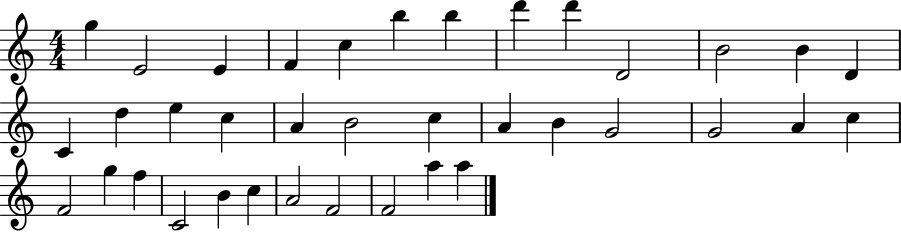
{
  \clef treble
  \numericTimeSignature
  \time 4/4
  \key c \major
  g''4 e'2 e'4 | f'4 c''4 b''4 b''4 | d'''4 d'''4 d'2 | b'2 b'4 d'4 | \break c'4 d''4 e''4 c''4 | a'4 b'2 c''4 | a'4 b'4 g'2 | g'2 a'4 c''4 | \break f'2 g''4 f''4 | c'2 b'4 c''4 | a'2 f'2 | f'2 a''4 a''4 | \break \bar "|."
}